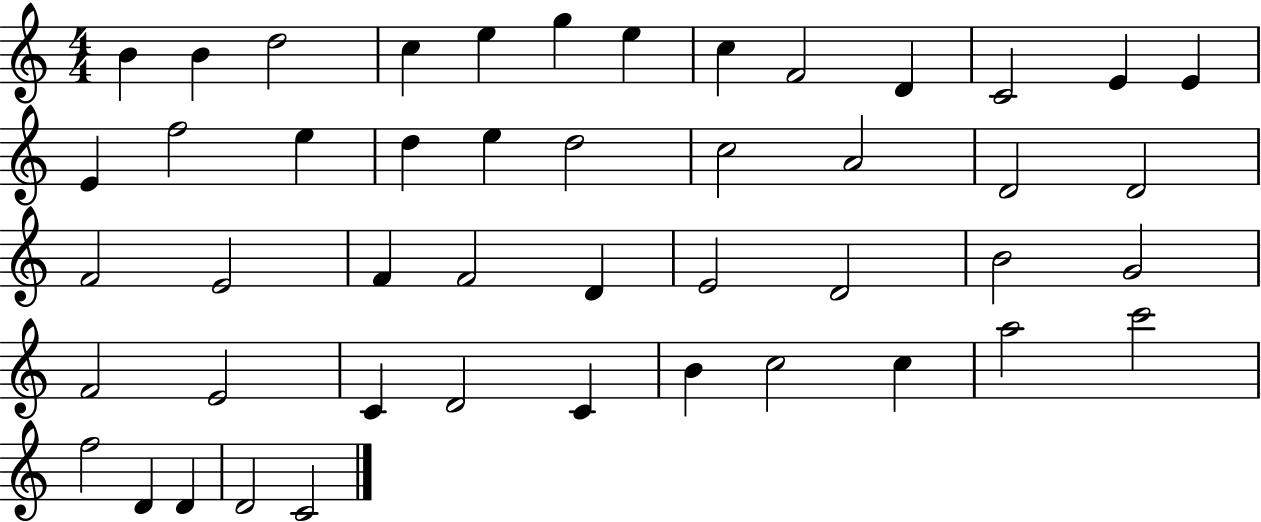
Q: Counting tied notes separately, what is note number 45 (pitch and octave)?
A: D4